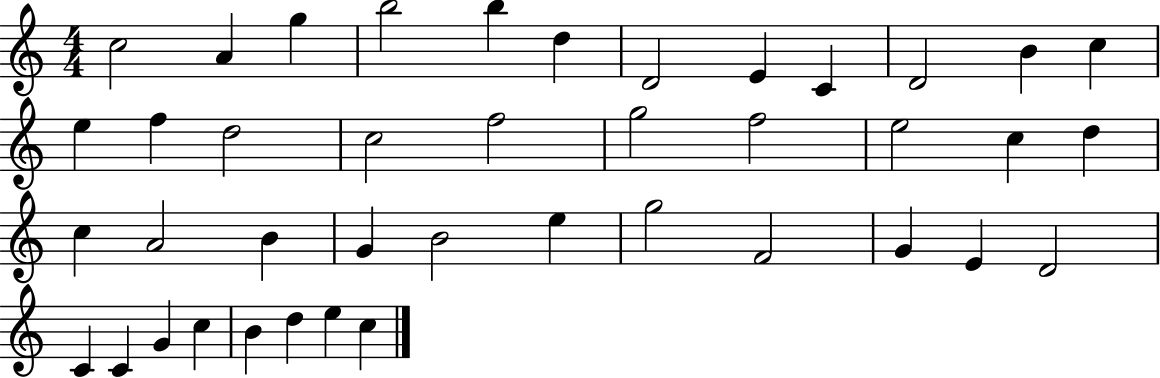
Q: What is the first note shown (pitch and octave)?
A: C5